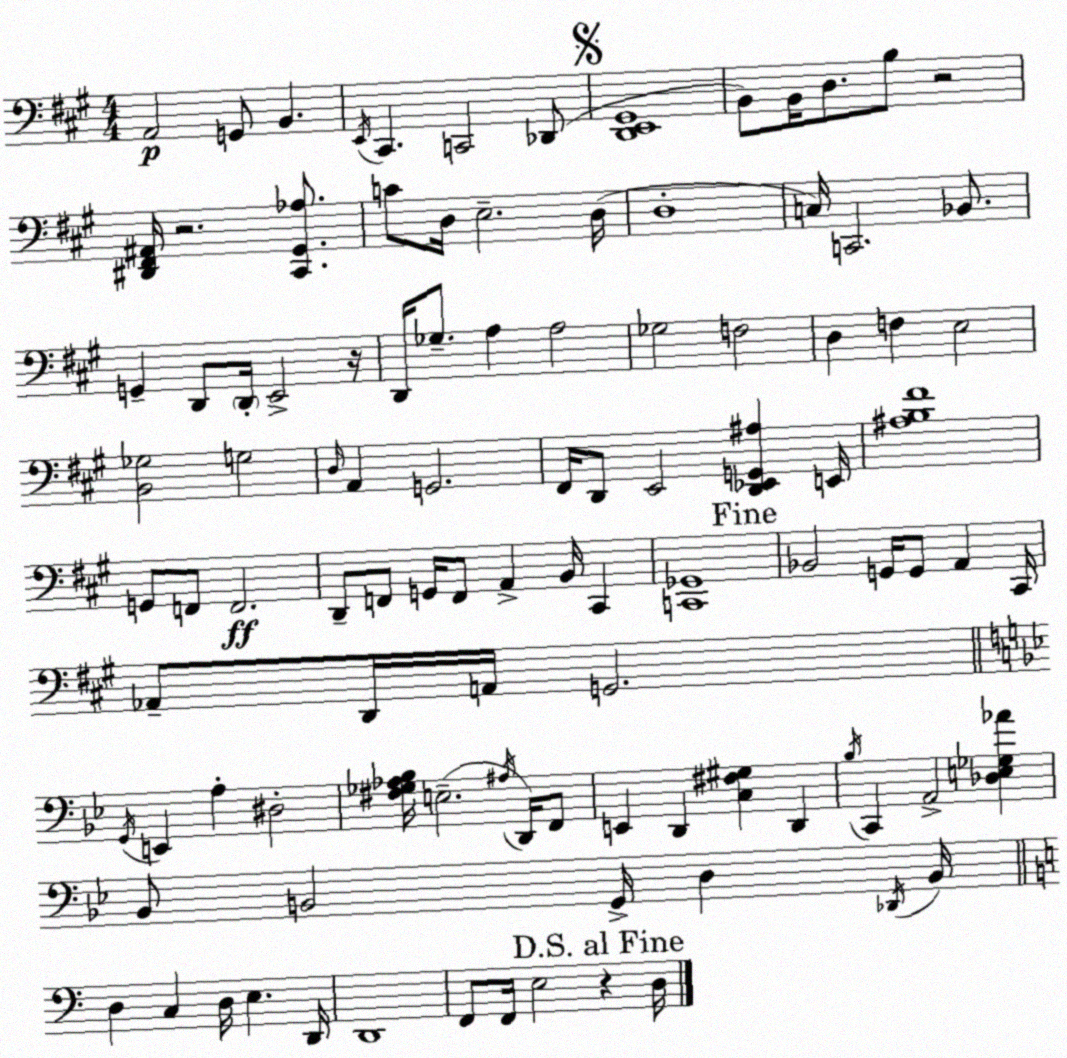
X:1
T:
M:4/4
L:1/8
K:A clef=bass
!p!A,,4 =G,, B,,3 | {/E,,/2} C,,3 =C,,4 (_D,, !segno!| [D,,E,,G,,]8 | B,,) B,,/2 D,3/2 B, z4 |
[^D,,F,,^A,,]/2 z6 [C,,G,,_A,]3/2 | =C D,/2 !tenuto!E,6 (D,/2 | .D,8 | =C,/2) =C,,6 _B,,3/2 |
!tenuto!=G,,2 D,, .D,,/2 !accent!E,,4 z/2 | D,,/2 !tenuto!_G,3/2 A,2 A,4 | _G,4 =F,4 | D,2 =F,2 E,4 |
[B,,_G,]4 =G,4 | {D,/2} A,,2 =G,,6 | F,,/2 D,, E,,4 [D,,_E,,=G,,^A,]2 =E,,/2 | [^A,B,F]8 |
=G,, =F,, !ff!=F,,6 | !tenuto!D,, =F,, =G,,/2 =F,, !accent!A,,2 B,,/2 C,,2 | [=C,,_G,,]8 "^Fine"| _B,,4 =G,,/2 =G,, A,,2 C,,/2 |
!tenuto!_A,, D,,/2 =A,,/2 =G,,6 ||
K:Bb clef=bass
{/G,,/2} =E,,2 .A,2 .^D,4 | [^F,_G,_A,B,]/2 (!tenuto!=E,6 {/^A,/2} D,,/2) =F,, | =E,,2 D,,2 [C,^F,^G,]2 D,,2 | {/B,/2} C,,2 !accent!A,,4 [_D,=E,_G,_A]2 |
B,, =B,,4 !accent!G,,/2 D,2 {/_D,,/2} =B,,/2 ||
K:C clef=bass
D,2 C,2 D,/2 E,3 D,,/2 | D,,8 | F,, F,,/2 E,4 z2 D,/2 "^D.S. al Fine"|]